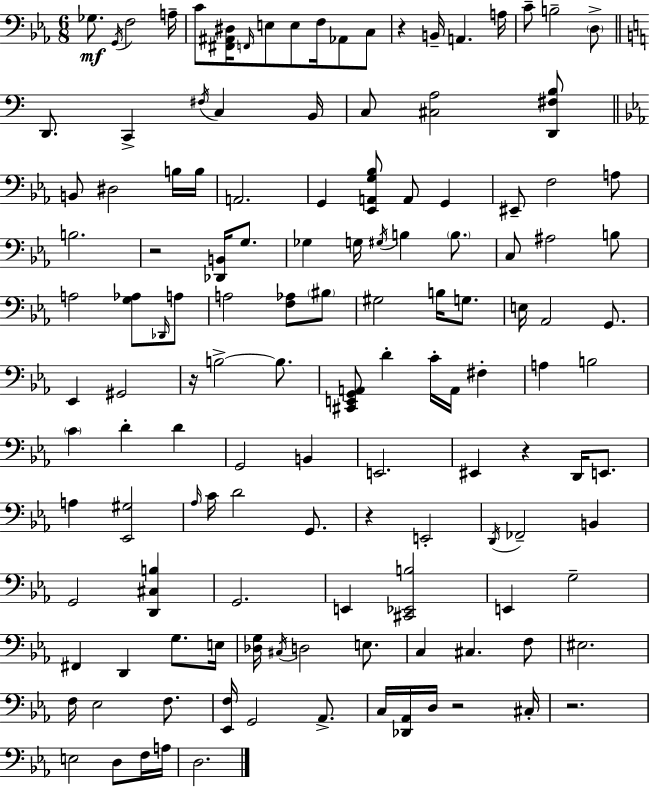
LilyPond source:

{
  \clef bass
  \numericTimeSignature
  \time 6/8
  \key c \minor
  ges8.\mf \acciaccatura { g,16 } f2 a16-- | c'8 <fis, ais, dis>16 \grace { f,16 } e8 e8 f16 aes,8 c8 | r4 b,16-- a,4. a16 | c'8-- b2-- \parenthesize d8-> | \break \bar "||" \break \key c \major d,8. c,4-> \acciaccatura { fis16 } c4 b,16 | c8 <cis a>2 <d, fis b>8 | \bar "||" \break \key ees \major b,8 dis2 b16 b16 | a,2. | g,4 <ees, a, g bes>8 a,8 g,4 | eis,8-- f2 a8 | \break b2. | r2 <des, b,>16 g8. | ges4 g16 \acciaccatura { gis16 } b4 \parenthesize b8. | c8 ais2 b8 | \break a2 <g aes>8 \grace { des,16 } a8 | a2 <f aes>8 \parenthesize bis8 | gis2 b16 g8. | e16 aes,2 g,8. | \break ees,4 gis,2 | r16 b2->~ b8. | <cis, e, g, a,>8 d'4-. c'16-. a,16 fis4-. | a4 b2 | \break \parenthesize c'4 d'4-. d'4 | g,2 b,4 | e,2. | eis,4 r4 d,16 e,8. | \break a4 <ees, gis>2 | \grace { aes16 } c'16 d'2 g,8. | r4 e,2-. | \acciaccatura { d,16 } fes,2-- b,4 | \break g,2 <d, cis b>4 | g,2. | e,4 <cis, ees, b>2 | e,4 g2-- | \break fis,4 d,4 g8. e16 | <des g>16 \acciaccatura { cis16 } d2 e8. | c4 cis4. f8 | eis2. | \break f16 ees2 f8. | <ees, f>16 g,2 aes,8.-> | c16 <des, aes,>16 d16 r2 cis16-. | r2. | \break e2 d8 f16 a16 | d2. | \bar "|."
}